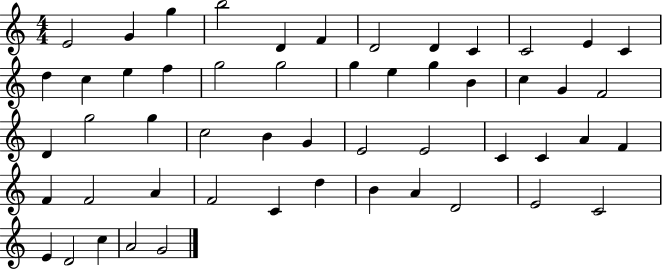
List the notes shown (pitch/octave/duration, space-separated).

E4/h G4/q G5/q B5/h D4/q F4/q D4/h D4/q C4/q C4/h E4/q C4/q D5/q C5/q E5/q F5/q G5/h G5/h G5/q E5/q G5/q B4/q C5/q G4/q F4/h D4/q G5/h G5/q C5/h B4/q G4/q E4/h E4/h C4/q C4/q A4/q F4/q F4/q F4/h A4/q F4/h C4/q D5/q B4/q A4/q D4/h E4/h C4/h E4/q D4/h C5/q A4/h G4/h